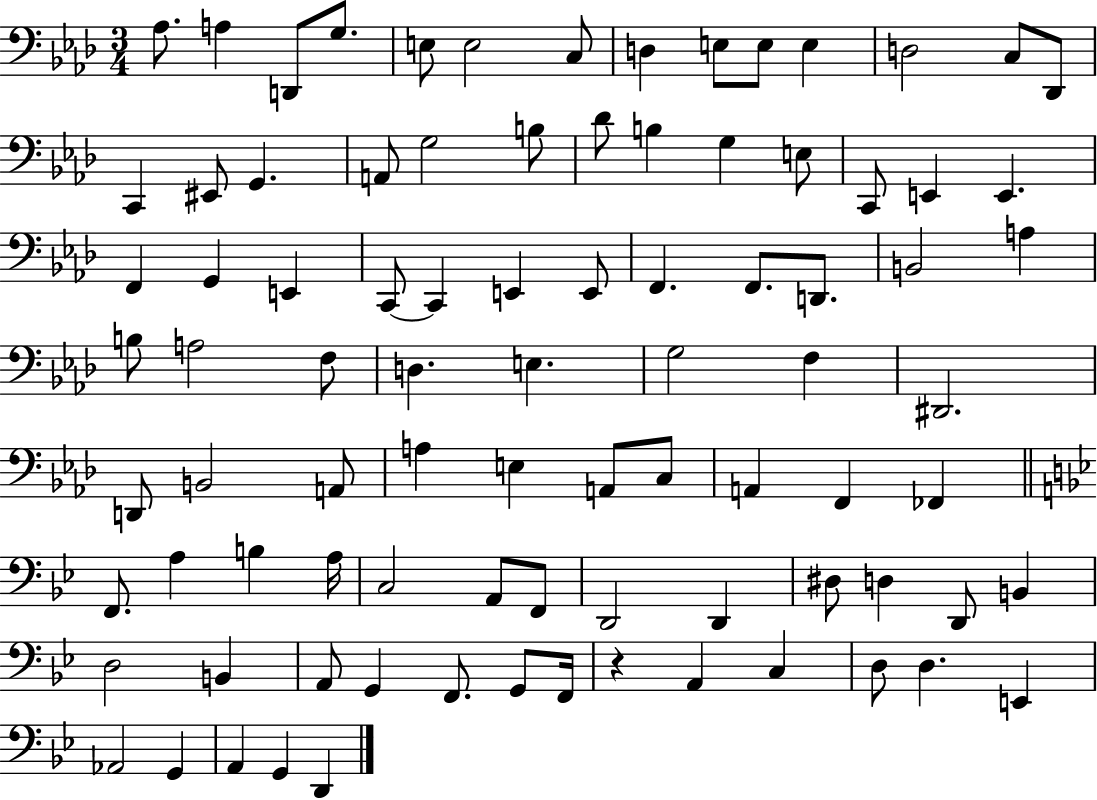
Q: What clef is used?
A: bass